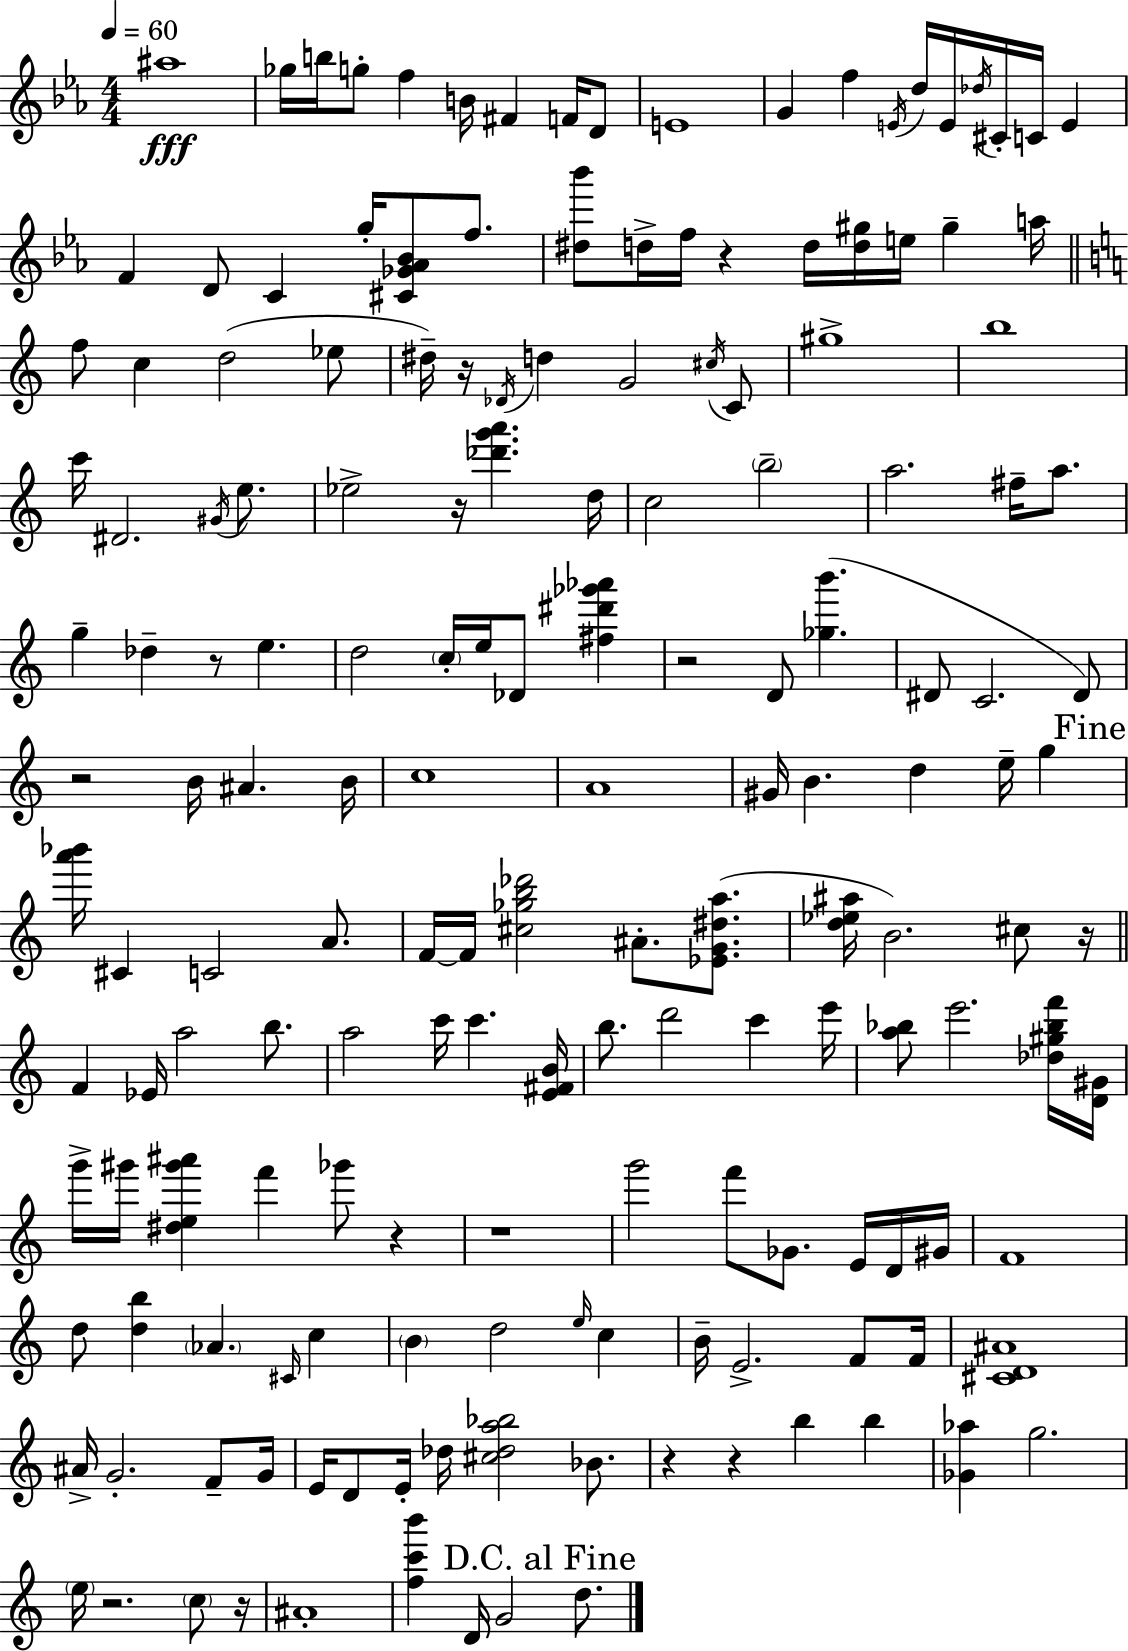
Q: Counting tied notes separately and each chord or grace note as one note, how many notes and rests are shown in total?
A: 168